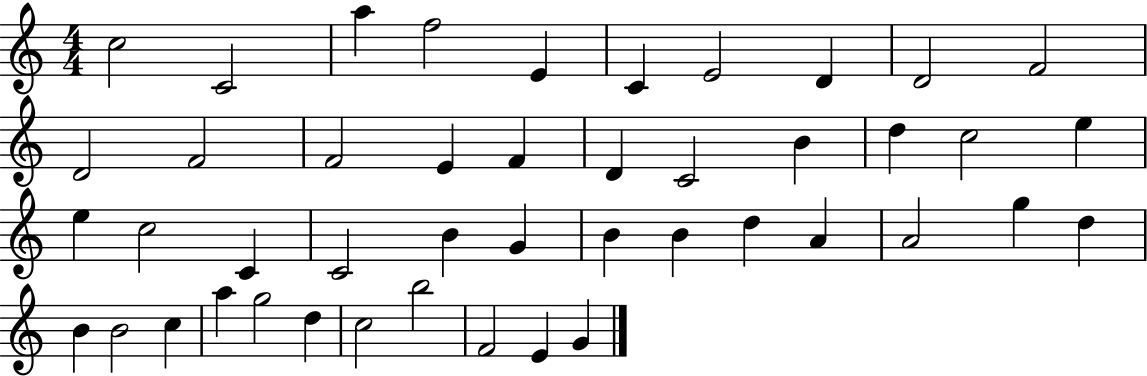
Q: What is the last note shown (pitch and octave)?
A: G4